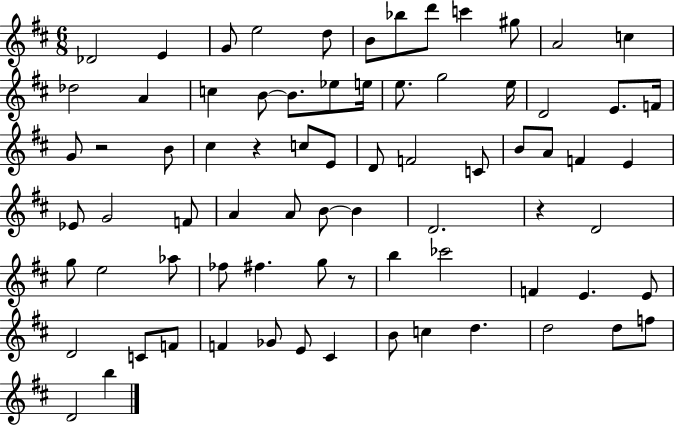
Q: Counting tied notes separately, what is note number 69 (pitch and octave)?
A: D5